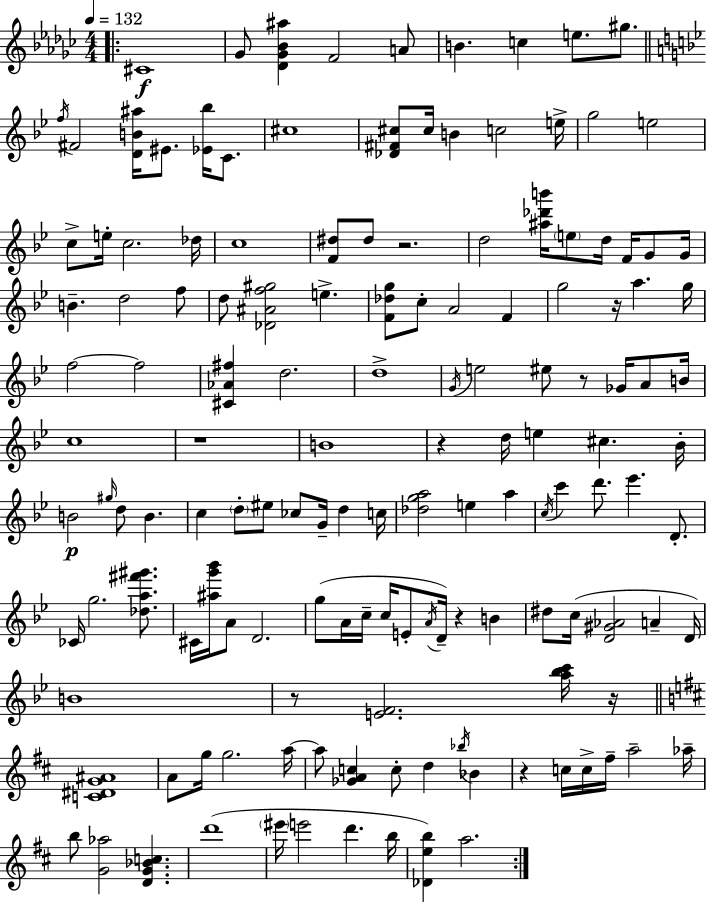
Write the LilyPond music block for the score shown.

{
  \clef treble
  \numericTimeSignature
  \time 4/4
  \key ees \minor
  \tempo 4 = 132
  \repeat volta 2 { \bar ".|:" cis'1\f | ges'8 <des' ges' bes' ais''>4 f'2 a'8 | b'4. c''4 e''8. gis''8. | \bar "||" \break \key g \minor \acciaccatura { f''16 } fis'2 <d' b' ais''>16 eis'8. <ees' bes''>16 c'8. | cis''1 | <des' fis' cis''>8 cis''16 b'4 c''2 e''16-> | g''2 e''2 | \break c''8-> e''16-. c''2. des''16 | c''1 | <f' dis''>8 dis''8 r2. | d''2 <ais'' des''' b'''>16 \parenthesize e''8 d''16 f'16 g'8 g'16 | \break b'4.-- d''2 f''8 | d''8 <des' ais' f'' gis''>2 e''4.-> | <f' des'' g''>8 c''8-. a'2 f'4 | g''2 r16 a''4. g''16 | \break f''2~ f''2 | <cis' aes' fis''>4 d''2. | d''1-> | \acciaccatura { g'16 } e''2 eis''8 r8 ges'16 a'8 b'16 | \break c''1 | r1 | b'1 | r4 d''16 e''4 cis''4. bes'16-. | \break b'2\p \grace { gis''16 } d''8 b'4. | c''4 \parenthesize d''8-. eis''8 ces''8 g'16-- d''4 c''16 | <des'' g'' a''>2 e''4 a''4 | \acciaccatura { c''16 } c'''4 d'''8. ees'''4. d'8.-. | \break ces'16 g''2. <des'' a'' fis''' gis'''>8. | cis'16 <ais'' g''' bes'''>16 a'8 d'2. | g''8( a'16 c''16-- c''16 e'8-. \acciaccatura { a'16 }) d'16-- r4 b'4 | dis''8 c''16( <d' gis' aes'>2 a'4-- d'16) | \break b'1 | r8 <e' f'>2. <a'' bes'' c'''>16 r16 | \bar "||" \break \key d \major <c' dis' g' ais'>1 | a'8 g''16 g''2. a''16~ | a''8 <ges' a' c''>4 c''8-. d''4 \acciaccatura { bes''16 } bes'4 | r4 c''16 c''16-> fis''16-- a''2-- aes''16-- | \break b''8 <g' aes''>2 <d' g' bes' c''>4. | d'''1( | \parenthesize eis'''16 e'''2 d'''4. b''16 | <des' e'' b''>4) a''2. | \break }
}